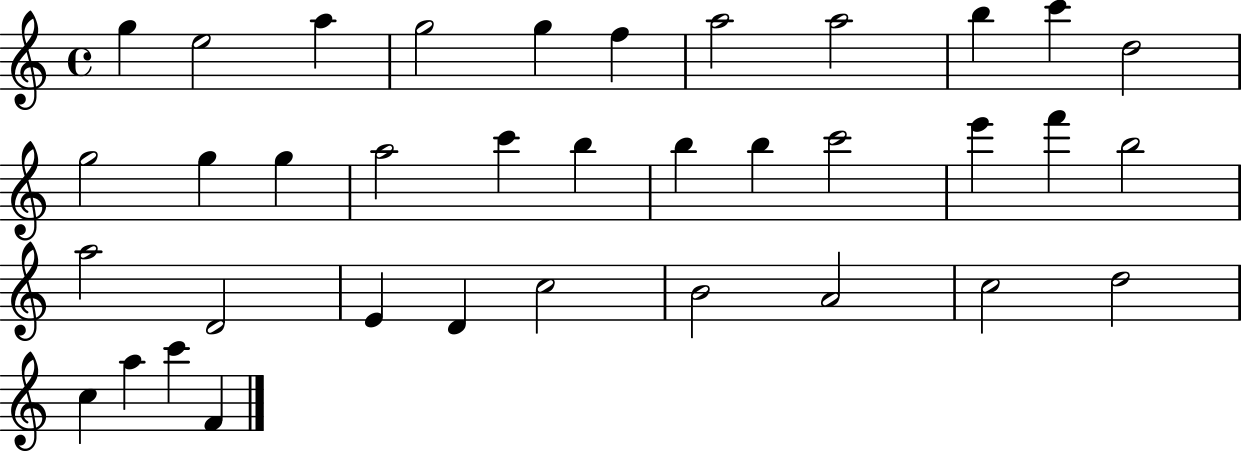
X:1
T:
M:C
L:1/8
K:C
g2 e4 a2 | g4 g2 f2 | a4 a4 | b2 c'2 d4 |
g4 g2 g2 | a4 c'2 b2 | b2 b2 c'4 | e'2 f'2 b4 |
a4 D4 | E2 D2 c4 | B4 A4 | c4 d4 |
c2 a2 c'2 F2 |]